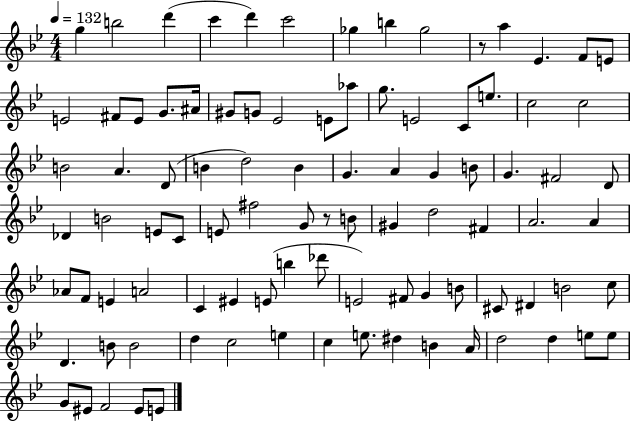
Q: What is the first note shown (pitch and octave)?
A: G5